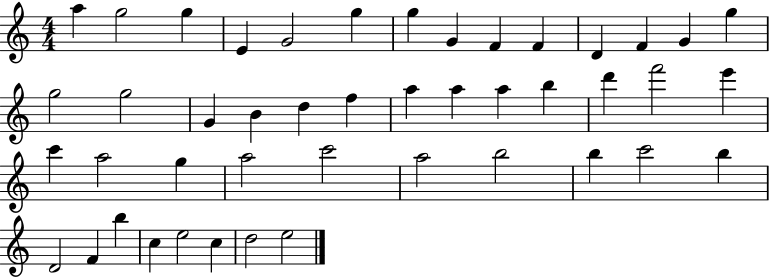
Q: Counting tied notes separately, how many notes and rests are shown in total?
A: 45